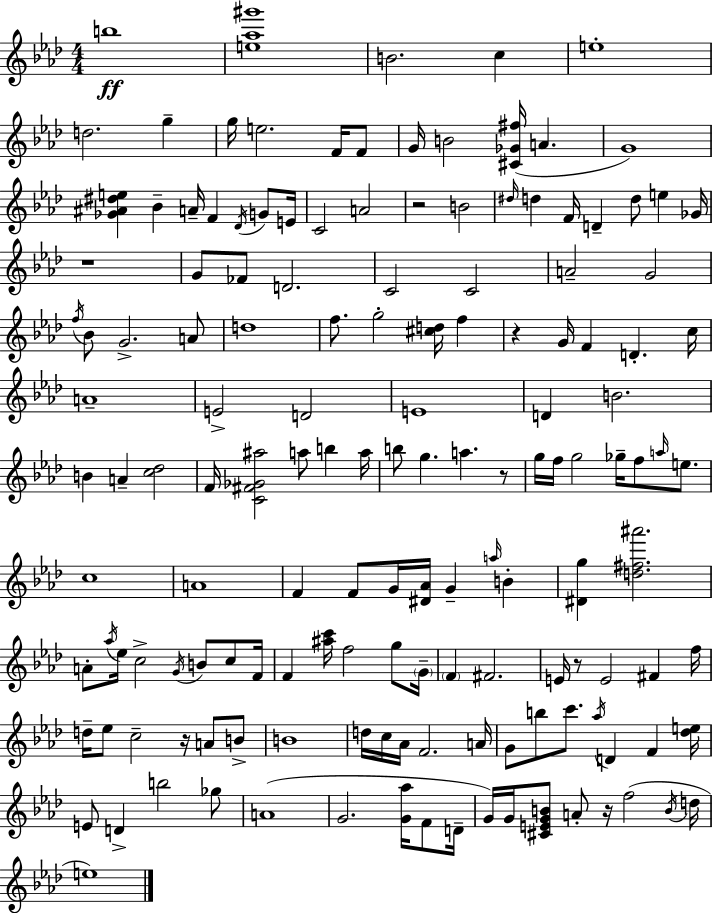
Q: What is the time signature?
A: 4/4